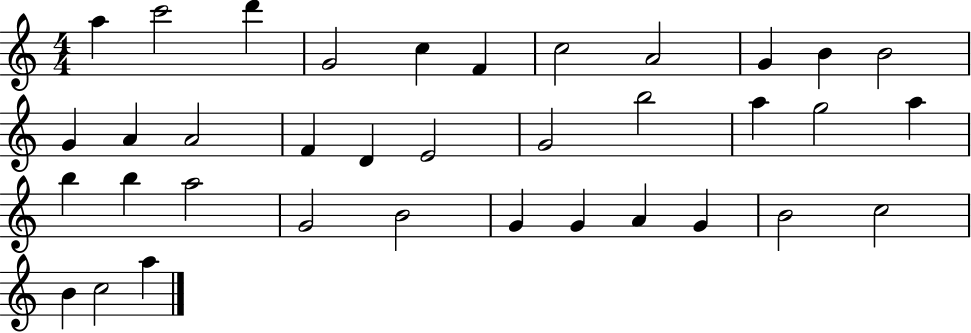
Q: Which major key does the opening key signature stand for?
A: C major